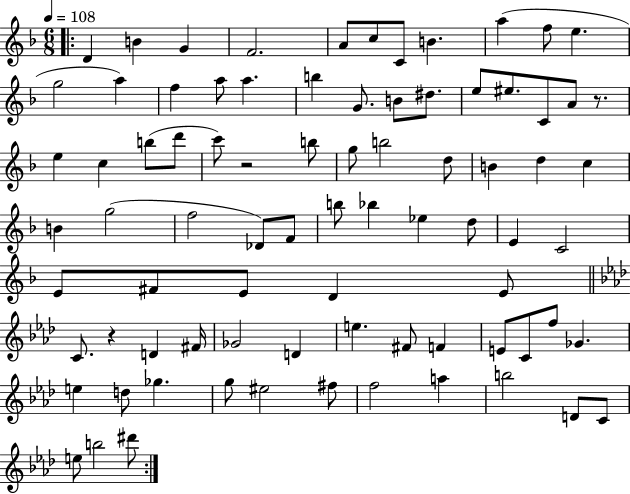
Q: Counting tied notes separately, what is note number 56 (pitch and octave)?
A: Gb4